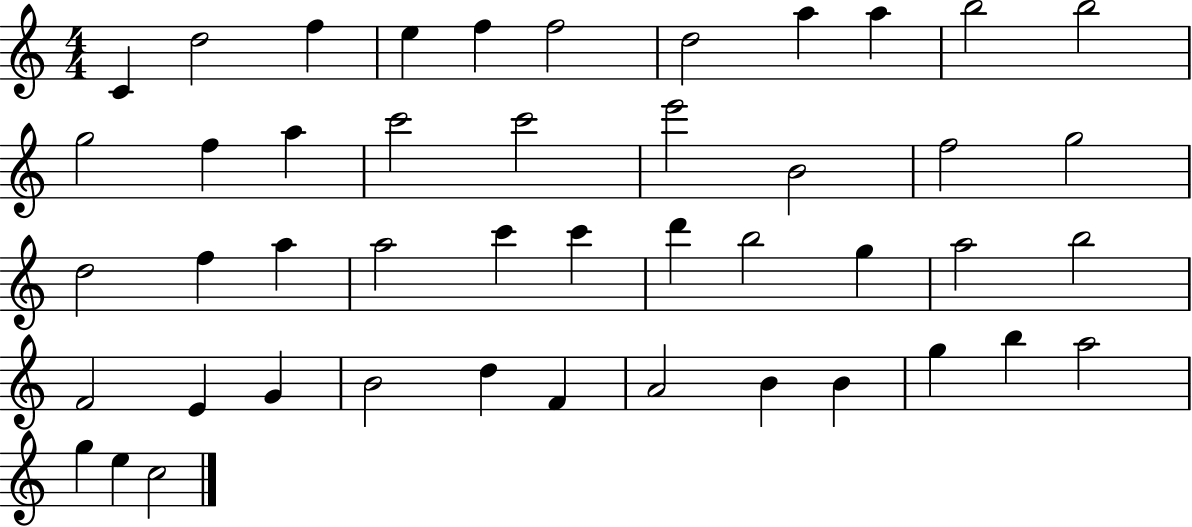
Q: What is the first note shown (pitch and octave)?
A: C4